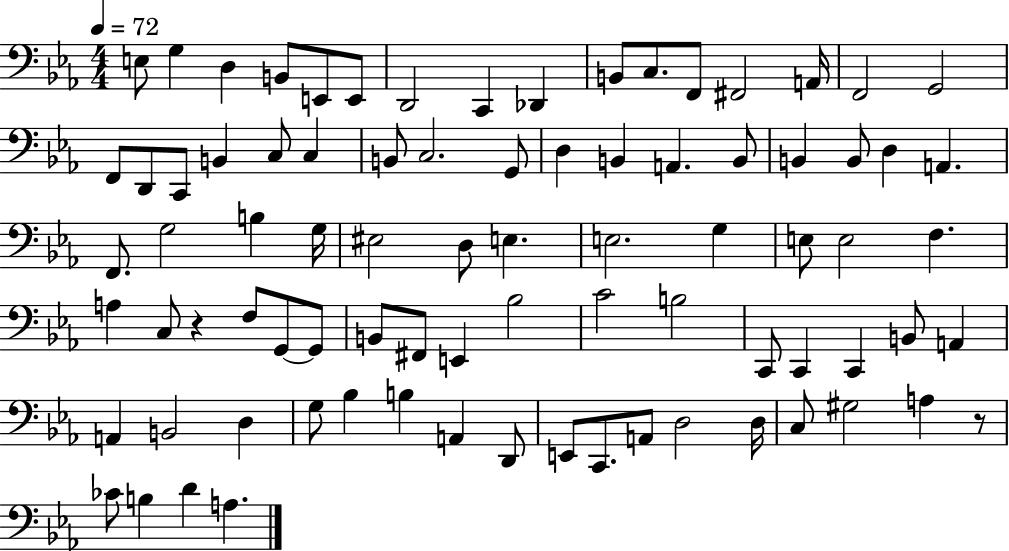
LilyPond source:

{
  \clef bass
  \numericTimeSignature
  \time 4/4
  \key ees \major
  \tempo 4 = 72
  e8 g4 d4 b,8 e,8 e,8 | d,2 c,4 des,4 | b,8 c8. f,8 fis,2 a,16 | f,2 g,2 | \break f,8 d,8 c,8 b,4 c8 c4 | b,8 c2. g,8 | d4 b,4 a,4. b,8 | b,4 b,8 d4 a,4. | \break f,8. g2 b4 g16 | eis2 d8 e4. | e2. g4 | e8 e2 f4. | \break a4 c8 r4 f8 g,8~ g,8 | b,8 fis,8 e,4 bes2 | c'2 b2 | c,8 c,4 c,4 b,8 a,4 | \break a,4 b,2 d4 | g8 bes4 b4 a,4 d,8 | e,8 c,8. a,8 d2 d16 | c8 gis2 a4 r8 | \break ces'8 b4 d'4 a4. | \bar "|."
}